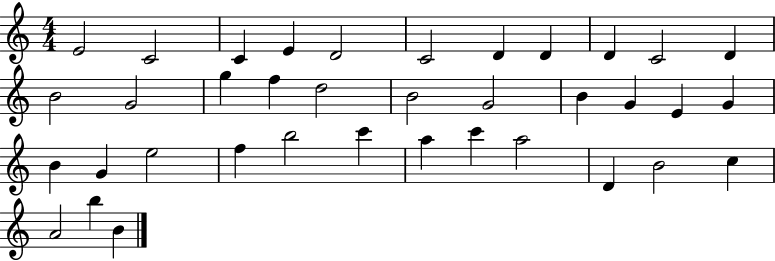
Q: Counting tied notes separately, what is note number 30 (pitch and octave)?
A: C6